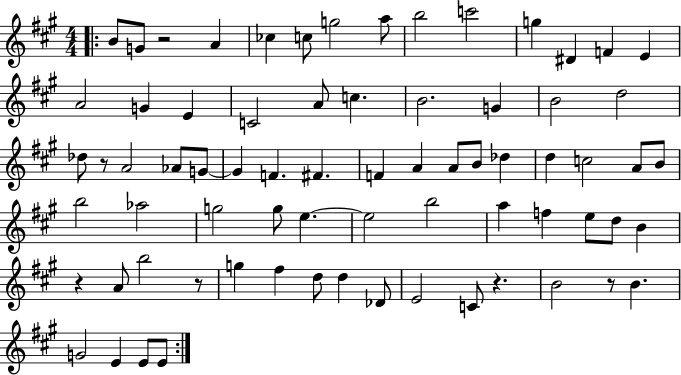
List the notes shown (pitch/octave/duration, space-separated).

B4/e G4/e R/h A4/q Cb5/q C5/e G5/h A5/e B5/h C6/h G5/q D#4/q F4/q E4/q A4/h G4/q E4/q C4/h A4/e C5/q. B4/h. G4/q B4/h D5/h Db5/e R/e A4/h Ab4/e G4/e G4/q F4/q. F#4/q. F4/q A4/q A4/e B4/e Db5/q D5/q C5/h A4/e B4/e B5/h Ab5/h G5/h G5/e E5/q. E5/h B5/h A5/q F5/q E5/e D5/e B4/q R/q A4/e B5/h R/e G5/q F#5/q D5/e D5/q Db4/e E4/h C4/e R/q. B4/h R/e B4/q. G4/h E4/q E4/e E4/e